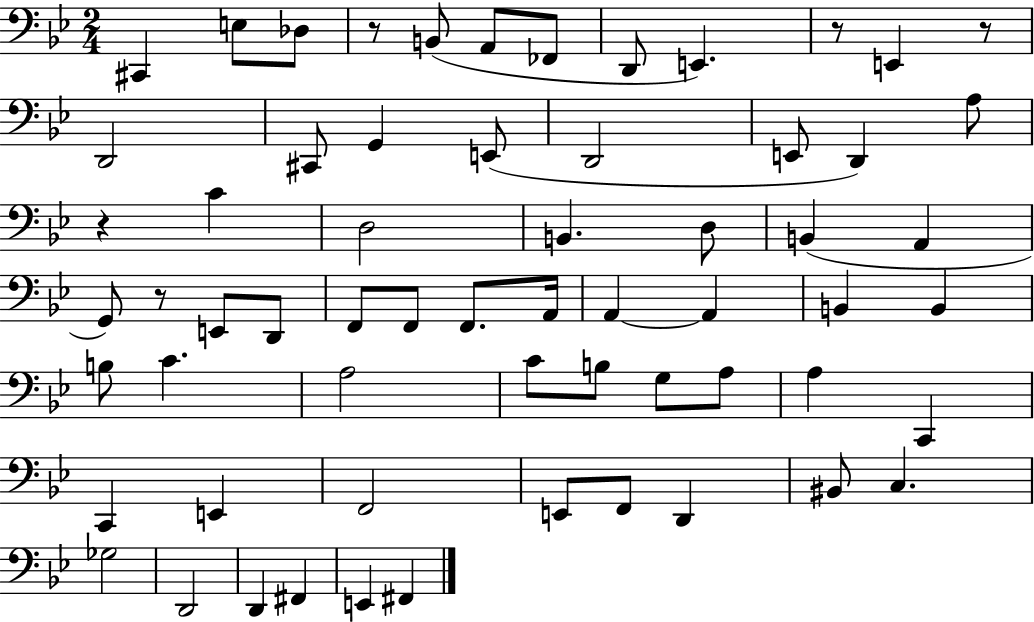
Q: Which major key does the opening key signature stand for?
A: Bb major